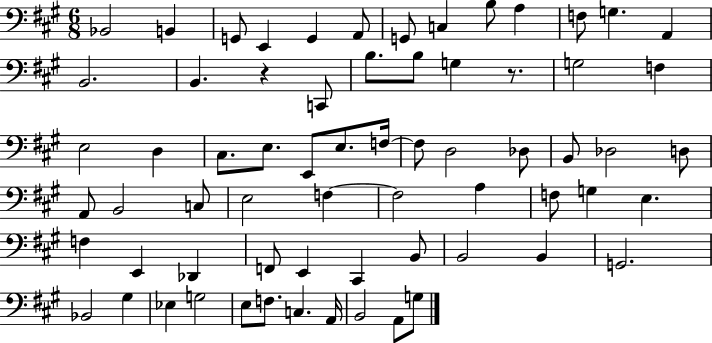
X:1
T:
M:6/8
L:1/8
K:A clef=bass
_B,,4 =B,,2 | =G,, E,,2 =G,,2 A,, | =G,, =C,2 B, A,2 | =F, =G,3 A,,2 |
B,,6 | B,,3 z2 =C,, | B,3/2 B, =G,2 z3/2 | =G,4 =F,2 |
E,4 D,2 | C,3/2 E,3/2 E,, E,3/2 =F,/2- | =F, D,4 _D, | B,, _D,4 =D, |
A,, B,,4 =C, | E,4 =F,2- | =F,4 A,2 | =F, =G,2 E,3 |
=F,2 E,,2 _D,,2 | =F,, E,,2 C,,2 B,, | B,,4 B,,2 | =G,,6 |
_B,,4 G,2 | _E,2 =G,4 | E, =F,3/2 =C,3 A,,/2 | B,,4 A,, =G, |]